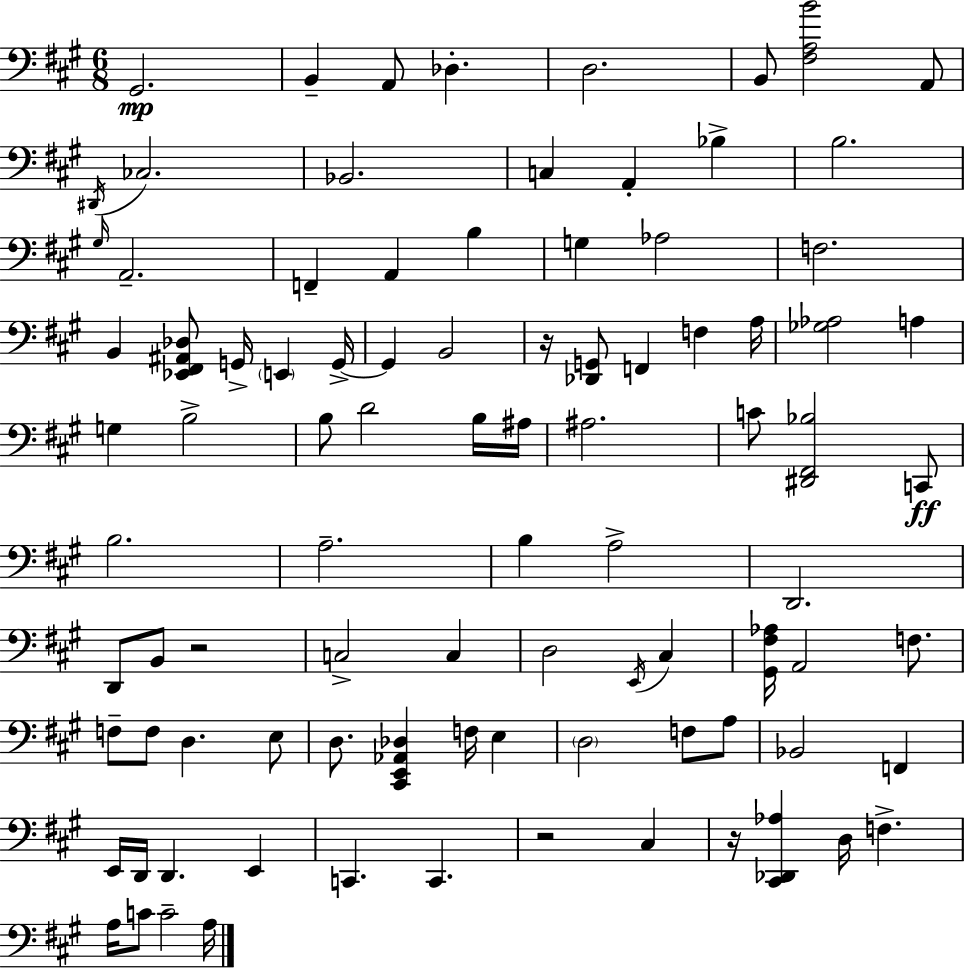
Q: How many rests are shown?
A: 4